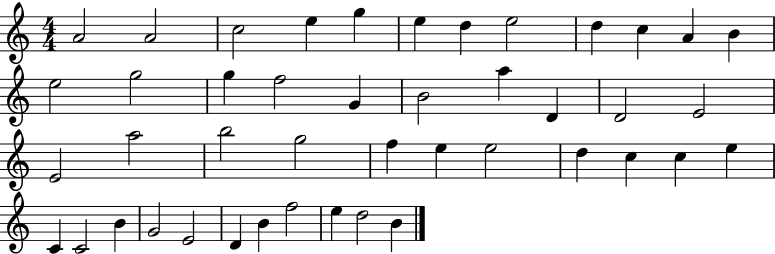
A4/h A4/h C5/h E5/q G5/q E5/q D5/q E5/h D5/q C5/q A4/q B4/q E5/h G5/h G5/q F5/h G4/q B4/h A5/q D4/q D4/h E4/h E4/h A5/h B5/h G5/h F5/q E5/q E5/h D5/q C5/q C5/q E5/q C4/q C4/h B4/q G4/h E4/h D4/q B4/q F5/h E5/q D5/h B4/q